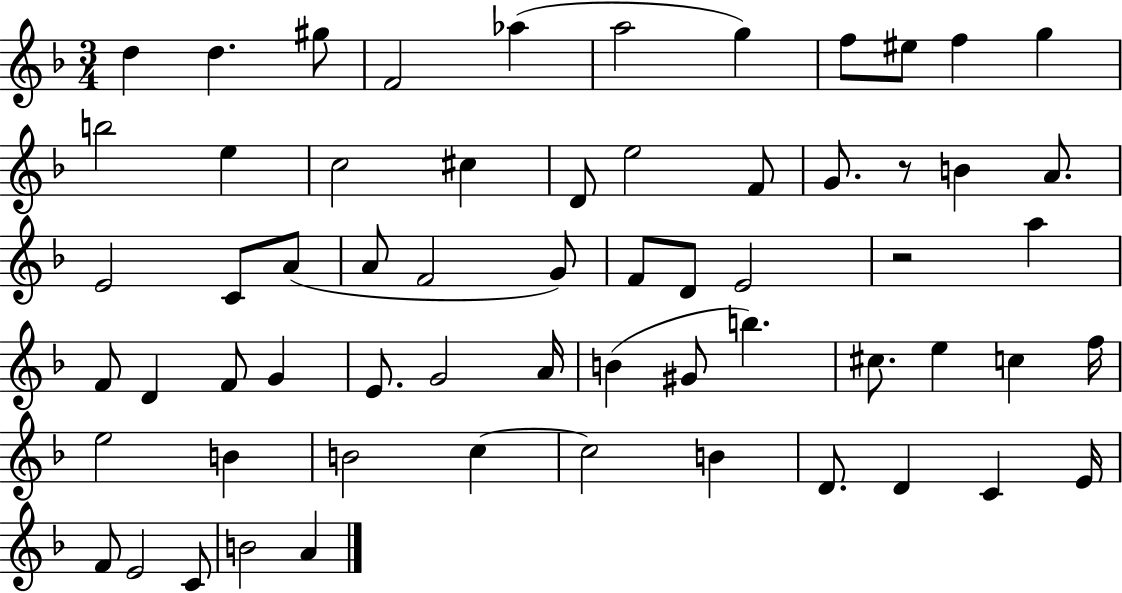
X:1
T:
M:3/4
L:1/8
K:F
d2 d3 ^g | F4 (_a2 | a4 g2) | f ^e f2 g2 |
=b4 e2 | c4 ^c2 | D e4 F | G3/2 z =B2 A3/2 |
E4 C (A | A F4 G) | F D E4 | z4 a2 |
F D2 F G2 | E3/2 G4 A/2 | (=B2 ^G =b3) | ^c3/2 e2 =c2 f/2 |
e4 =B2 | =B4 c2- | c4 =B2 | D3/2 D2 C2 E/2 |
F E4 C | =B4 A2 |]